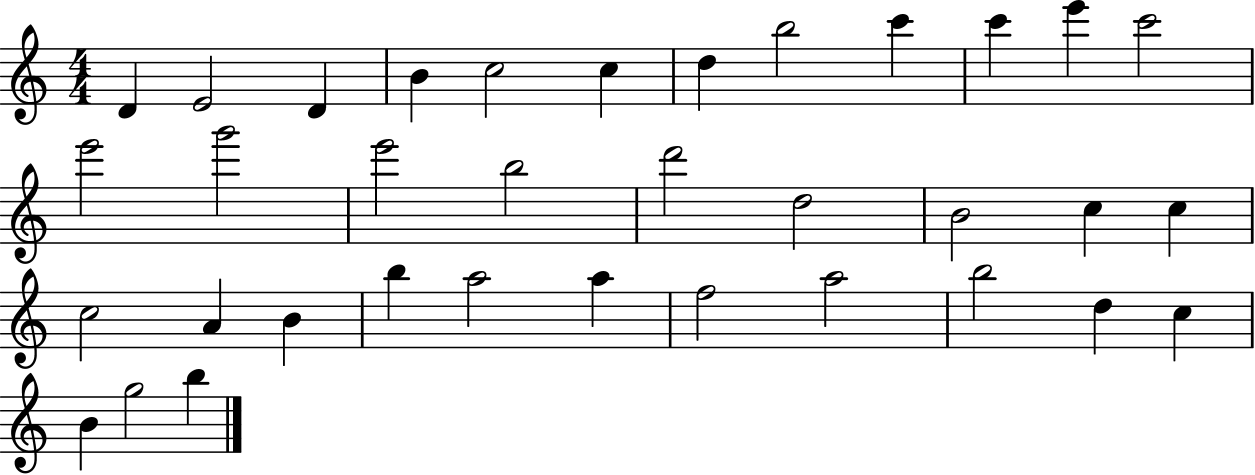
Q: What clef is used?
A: treble